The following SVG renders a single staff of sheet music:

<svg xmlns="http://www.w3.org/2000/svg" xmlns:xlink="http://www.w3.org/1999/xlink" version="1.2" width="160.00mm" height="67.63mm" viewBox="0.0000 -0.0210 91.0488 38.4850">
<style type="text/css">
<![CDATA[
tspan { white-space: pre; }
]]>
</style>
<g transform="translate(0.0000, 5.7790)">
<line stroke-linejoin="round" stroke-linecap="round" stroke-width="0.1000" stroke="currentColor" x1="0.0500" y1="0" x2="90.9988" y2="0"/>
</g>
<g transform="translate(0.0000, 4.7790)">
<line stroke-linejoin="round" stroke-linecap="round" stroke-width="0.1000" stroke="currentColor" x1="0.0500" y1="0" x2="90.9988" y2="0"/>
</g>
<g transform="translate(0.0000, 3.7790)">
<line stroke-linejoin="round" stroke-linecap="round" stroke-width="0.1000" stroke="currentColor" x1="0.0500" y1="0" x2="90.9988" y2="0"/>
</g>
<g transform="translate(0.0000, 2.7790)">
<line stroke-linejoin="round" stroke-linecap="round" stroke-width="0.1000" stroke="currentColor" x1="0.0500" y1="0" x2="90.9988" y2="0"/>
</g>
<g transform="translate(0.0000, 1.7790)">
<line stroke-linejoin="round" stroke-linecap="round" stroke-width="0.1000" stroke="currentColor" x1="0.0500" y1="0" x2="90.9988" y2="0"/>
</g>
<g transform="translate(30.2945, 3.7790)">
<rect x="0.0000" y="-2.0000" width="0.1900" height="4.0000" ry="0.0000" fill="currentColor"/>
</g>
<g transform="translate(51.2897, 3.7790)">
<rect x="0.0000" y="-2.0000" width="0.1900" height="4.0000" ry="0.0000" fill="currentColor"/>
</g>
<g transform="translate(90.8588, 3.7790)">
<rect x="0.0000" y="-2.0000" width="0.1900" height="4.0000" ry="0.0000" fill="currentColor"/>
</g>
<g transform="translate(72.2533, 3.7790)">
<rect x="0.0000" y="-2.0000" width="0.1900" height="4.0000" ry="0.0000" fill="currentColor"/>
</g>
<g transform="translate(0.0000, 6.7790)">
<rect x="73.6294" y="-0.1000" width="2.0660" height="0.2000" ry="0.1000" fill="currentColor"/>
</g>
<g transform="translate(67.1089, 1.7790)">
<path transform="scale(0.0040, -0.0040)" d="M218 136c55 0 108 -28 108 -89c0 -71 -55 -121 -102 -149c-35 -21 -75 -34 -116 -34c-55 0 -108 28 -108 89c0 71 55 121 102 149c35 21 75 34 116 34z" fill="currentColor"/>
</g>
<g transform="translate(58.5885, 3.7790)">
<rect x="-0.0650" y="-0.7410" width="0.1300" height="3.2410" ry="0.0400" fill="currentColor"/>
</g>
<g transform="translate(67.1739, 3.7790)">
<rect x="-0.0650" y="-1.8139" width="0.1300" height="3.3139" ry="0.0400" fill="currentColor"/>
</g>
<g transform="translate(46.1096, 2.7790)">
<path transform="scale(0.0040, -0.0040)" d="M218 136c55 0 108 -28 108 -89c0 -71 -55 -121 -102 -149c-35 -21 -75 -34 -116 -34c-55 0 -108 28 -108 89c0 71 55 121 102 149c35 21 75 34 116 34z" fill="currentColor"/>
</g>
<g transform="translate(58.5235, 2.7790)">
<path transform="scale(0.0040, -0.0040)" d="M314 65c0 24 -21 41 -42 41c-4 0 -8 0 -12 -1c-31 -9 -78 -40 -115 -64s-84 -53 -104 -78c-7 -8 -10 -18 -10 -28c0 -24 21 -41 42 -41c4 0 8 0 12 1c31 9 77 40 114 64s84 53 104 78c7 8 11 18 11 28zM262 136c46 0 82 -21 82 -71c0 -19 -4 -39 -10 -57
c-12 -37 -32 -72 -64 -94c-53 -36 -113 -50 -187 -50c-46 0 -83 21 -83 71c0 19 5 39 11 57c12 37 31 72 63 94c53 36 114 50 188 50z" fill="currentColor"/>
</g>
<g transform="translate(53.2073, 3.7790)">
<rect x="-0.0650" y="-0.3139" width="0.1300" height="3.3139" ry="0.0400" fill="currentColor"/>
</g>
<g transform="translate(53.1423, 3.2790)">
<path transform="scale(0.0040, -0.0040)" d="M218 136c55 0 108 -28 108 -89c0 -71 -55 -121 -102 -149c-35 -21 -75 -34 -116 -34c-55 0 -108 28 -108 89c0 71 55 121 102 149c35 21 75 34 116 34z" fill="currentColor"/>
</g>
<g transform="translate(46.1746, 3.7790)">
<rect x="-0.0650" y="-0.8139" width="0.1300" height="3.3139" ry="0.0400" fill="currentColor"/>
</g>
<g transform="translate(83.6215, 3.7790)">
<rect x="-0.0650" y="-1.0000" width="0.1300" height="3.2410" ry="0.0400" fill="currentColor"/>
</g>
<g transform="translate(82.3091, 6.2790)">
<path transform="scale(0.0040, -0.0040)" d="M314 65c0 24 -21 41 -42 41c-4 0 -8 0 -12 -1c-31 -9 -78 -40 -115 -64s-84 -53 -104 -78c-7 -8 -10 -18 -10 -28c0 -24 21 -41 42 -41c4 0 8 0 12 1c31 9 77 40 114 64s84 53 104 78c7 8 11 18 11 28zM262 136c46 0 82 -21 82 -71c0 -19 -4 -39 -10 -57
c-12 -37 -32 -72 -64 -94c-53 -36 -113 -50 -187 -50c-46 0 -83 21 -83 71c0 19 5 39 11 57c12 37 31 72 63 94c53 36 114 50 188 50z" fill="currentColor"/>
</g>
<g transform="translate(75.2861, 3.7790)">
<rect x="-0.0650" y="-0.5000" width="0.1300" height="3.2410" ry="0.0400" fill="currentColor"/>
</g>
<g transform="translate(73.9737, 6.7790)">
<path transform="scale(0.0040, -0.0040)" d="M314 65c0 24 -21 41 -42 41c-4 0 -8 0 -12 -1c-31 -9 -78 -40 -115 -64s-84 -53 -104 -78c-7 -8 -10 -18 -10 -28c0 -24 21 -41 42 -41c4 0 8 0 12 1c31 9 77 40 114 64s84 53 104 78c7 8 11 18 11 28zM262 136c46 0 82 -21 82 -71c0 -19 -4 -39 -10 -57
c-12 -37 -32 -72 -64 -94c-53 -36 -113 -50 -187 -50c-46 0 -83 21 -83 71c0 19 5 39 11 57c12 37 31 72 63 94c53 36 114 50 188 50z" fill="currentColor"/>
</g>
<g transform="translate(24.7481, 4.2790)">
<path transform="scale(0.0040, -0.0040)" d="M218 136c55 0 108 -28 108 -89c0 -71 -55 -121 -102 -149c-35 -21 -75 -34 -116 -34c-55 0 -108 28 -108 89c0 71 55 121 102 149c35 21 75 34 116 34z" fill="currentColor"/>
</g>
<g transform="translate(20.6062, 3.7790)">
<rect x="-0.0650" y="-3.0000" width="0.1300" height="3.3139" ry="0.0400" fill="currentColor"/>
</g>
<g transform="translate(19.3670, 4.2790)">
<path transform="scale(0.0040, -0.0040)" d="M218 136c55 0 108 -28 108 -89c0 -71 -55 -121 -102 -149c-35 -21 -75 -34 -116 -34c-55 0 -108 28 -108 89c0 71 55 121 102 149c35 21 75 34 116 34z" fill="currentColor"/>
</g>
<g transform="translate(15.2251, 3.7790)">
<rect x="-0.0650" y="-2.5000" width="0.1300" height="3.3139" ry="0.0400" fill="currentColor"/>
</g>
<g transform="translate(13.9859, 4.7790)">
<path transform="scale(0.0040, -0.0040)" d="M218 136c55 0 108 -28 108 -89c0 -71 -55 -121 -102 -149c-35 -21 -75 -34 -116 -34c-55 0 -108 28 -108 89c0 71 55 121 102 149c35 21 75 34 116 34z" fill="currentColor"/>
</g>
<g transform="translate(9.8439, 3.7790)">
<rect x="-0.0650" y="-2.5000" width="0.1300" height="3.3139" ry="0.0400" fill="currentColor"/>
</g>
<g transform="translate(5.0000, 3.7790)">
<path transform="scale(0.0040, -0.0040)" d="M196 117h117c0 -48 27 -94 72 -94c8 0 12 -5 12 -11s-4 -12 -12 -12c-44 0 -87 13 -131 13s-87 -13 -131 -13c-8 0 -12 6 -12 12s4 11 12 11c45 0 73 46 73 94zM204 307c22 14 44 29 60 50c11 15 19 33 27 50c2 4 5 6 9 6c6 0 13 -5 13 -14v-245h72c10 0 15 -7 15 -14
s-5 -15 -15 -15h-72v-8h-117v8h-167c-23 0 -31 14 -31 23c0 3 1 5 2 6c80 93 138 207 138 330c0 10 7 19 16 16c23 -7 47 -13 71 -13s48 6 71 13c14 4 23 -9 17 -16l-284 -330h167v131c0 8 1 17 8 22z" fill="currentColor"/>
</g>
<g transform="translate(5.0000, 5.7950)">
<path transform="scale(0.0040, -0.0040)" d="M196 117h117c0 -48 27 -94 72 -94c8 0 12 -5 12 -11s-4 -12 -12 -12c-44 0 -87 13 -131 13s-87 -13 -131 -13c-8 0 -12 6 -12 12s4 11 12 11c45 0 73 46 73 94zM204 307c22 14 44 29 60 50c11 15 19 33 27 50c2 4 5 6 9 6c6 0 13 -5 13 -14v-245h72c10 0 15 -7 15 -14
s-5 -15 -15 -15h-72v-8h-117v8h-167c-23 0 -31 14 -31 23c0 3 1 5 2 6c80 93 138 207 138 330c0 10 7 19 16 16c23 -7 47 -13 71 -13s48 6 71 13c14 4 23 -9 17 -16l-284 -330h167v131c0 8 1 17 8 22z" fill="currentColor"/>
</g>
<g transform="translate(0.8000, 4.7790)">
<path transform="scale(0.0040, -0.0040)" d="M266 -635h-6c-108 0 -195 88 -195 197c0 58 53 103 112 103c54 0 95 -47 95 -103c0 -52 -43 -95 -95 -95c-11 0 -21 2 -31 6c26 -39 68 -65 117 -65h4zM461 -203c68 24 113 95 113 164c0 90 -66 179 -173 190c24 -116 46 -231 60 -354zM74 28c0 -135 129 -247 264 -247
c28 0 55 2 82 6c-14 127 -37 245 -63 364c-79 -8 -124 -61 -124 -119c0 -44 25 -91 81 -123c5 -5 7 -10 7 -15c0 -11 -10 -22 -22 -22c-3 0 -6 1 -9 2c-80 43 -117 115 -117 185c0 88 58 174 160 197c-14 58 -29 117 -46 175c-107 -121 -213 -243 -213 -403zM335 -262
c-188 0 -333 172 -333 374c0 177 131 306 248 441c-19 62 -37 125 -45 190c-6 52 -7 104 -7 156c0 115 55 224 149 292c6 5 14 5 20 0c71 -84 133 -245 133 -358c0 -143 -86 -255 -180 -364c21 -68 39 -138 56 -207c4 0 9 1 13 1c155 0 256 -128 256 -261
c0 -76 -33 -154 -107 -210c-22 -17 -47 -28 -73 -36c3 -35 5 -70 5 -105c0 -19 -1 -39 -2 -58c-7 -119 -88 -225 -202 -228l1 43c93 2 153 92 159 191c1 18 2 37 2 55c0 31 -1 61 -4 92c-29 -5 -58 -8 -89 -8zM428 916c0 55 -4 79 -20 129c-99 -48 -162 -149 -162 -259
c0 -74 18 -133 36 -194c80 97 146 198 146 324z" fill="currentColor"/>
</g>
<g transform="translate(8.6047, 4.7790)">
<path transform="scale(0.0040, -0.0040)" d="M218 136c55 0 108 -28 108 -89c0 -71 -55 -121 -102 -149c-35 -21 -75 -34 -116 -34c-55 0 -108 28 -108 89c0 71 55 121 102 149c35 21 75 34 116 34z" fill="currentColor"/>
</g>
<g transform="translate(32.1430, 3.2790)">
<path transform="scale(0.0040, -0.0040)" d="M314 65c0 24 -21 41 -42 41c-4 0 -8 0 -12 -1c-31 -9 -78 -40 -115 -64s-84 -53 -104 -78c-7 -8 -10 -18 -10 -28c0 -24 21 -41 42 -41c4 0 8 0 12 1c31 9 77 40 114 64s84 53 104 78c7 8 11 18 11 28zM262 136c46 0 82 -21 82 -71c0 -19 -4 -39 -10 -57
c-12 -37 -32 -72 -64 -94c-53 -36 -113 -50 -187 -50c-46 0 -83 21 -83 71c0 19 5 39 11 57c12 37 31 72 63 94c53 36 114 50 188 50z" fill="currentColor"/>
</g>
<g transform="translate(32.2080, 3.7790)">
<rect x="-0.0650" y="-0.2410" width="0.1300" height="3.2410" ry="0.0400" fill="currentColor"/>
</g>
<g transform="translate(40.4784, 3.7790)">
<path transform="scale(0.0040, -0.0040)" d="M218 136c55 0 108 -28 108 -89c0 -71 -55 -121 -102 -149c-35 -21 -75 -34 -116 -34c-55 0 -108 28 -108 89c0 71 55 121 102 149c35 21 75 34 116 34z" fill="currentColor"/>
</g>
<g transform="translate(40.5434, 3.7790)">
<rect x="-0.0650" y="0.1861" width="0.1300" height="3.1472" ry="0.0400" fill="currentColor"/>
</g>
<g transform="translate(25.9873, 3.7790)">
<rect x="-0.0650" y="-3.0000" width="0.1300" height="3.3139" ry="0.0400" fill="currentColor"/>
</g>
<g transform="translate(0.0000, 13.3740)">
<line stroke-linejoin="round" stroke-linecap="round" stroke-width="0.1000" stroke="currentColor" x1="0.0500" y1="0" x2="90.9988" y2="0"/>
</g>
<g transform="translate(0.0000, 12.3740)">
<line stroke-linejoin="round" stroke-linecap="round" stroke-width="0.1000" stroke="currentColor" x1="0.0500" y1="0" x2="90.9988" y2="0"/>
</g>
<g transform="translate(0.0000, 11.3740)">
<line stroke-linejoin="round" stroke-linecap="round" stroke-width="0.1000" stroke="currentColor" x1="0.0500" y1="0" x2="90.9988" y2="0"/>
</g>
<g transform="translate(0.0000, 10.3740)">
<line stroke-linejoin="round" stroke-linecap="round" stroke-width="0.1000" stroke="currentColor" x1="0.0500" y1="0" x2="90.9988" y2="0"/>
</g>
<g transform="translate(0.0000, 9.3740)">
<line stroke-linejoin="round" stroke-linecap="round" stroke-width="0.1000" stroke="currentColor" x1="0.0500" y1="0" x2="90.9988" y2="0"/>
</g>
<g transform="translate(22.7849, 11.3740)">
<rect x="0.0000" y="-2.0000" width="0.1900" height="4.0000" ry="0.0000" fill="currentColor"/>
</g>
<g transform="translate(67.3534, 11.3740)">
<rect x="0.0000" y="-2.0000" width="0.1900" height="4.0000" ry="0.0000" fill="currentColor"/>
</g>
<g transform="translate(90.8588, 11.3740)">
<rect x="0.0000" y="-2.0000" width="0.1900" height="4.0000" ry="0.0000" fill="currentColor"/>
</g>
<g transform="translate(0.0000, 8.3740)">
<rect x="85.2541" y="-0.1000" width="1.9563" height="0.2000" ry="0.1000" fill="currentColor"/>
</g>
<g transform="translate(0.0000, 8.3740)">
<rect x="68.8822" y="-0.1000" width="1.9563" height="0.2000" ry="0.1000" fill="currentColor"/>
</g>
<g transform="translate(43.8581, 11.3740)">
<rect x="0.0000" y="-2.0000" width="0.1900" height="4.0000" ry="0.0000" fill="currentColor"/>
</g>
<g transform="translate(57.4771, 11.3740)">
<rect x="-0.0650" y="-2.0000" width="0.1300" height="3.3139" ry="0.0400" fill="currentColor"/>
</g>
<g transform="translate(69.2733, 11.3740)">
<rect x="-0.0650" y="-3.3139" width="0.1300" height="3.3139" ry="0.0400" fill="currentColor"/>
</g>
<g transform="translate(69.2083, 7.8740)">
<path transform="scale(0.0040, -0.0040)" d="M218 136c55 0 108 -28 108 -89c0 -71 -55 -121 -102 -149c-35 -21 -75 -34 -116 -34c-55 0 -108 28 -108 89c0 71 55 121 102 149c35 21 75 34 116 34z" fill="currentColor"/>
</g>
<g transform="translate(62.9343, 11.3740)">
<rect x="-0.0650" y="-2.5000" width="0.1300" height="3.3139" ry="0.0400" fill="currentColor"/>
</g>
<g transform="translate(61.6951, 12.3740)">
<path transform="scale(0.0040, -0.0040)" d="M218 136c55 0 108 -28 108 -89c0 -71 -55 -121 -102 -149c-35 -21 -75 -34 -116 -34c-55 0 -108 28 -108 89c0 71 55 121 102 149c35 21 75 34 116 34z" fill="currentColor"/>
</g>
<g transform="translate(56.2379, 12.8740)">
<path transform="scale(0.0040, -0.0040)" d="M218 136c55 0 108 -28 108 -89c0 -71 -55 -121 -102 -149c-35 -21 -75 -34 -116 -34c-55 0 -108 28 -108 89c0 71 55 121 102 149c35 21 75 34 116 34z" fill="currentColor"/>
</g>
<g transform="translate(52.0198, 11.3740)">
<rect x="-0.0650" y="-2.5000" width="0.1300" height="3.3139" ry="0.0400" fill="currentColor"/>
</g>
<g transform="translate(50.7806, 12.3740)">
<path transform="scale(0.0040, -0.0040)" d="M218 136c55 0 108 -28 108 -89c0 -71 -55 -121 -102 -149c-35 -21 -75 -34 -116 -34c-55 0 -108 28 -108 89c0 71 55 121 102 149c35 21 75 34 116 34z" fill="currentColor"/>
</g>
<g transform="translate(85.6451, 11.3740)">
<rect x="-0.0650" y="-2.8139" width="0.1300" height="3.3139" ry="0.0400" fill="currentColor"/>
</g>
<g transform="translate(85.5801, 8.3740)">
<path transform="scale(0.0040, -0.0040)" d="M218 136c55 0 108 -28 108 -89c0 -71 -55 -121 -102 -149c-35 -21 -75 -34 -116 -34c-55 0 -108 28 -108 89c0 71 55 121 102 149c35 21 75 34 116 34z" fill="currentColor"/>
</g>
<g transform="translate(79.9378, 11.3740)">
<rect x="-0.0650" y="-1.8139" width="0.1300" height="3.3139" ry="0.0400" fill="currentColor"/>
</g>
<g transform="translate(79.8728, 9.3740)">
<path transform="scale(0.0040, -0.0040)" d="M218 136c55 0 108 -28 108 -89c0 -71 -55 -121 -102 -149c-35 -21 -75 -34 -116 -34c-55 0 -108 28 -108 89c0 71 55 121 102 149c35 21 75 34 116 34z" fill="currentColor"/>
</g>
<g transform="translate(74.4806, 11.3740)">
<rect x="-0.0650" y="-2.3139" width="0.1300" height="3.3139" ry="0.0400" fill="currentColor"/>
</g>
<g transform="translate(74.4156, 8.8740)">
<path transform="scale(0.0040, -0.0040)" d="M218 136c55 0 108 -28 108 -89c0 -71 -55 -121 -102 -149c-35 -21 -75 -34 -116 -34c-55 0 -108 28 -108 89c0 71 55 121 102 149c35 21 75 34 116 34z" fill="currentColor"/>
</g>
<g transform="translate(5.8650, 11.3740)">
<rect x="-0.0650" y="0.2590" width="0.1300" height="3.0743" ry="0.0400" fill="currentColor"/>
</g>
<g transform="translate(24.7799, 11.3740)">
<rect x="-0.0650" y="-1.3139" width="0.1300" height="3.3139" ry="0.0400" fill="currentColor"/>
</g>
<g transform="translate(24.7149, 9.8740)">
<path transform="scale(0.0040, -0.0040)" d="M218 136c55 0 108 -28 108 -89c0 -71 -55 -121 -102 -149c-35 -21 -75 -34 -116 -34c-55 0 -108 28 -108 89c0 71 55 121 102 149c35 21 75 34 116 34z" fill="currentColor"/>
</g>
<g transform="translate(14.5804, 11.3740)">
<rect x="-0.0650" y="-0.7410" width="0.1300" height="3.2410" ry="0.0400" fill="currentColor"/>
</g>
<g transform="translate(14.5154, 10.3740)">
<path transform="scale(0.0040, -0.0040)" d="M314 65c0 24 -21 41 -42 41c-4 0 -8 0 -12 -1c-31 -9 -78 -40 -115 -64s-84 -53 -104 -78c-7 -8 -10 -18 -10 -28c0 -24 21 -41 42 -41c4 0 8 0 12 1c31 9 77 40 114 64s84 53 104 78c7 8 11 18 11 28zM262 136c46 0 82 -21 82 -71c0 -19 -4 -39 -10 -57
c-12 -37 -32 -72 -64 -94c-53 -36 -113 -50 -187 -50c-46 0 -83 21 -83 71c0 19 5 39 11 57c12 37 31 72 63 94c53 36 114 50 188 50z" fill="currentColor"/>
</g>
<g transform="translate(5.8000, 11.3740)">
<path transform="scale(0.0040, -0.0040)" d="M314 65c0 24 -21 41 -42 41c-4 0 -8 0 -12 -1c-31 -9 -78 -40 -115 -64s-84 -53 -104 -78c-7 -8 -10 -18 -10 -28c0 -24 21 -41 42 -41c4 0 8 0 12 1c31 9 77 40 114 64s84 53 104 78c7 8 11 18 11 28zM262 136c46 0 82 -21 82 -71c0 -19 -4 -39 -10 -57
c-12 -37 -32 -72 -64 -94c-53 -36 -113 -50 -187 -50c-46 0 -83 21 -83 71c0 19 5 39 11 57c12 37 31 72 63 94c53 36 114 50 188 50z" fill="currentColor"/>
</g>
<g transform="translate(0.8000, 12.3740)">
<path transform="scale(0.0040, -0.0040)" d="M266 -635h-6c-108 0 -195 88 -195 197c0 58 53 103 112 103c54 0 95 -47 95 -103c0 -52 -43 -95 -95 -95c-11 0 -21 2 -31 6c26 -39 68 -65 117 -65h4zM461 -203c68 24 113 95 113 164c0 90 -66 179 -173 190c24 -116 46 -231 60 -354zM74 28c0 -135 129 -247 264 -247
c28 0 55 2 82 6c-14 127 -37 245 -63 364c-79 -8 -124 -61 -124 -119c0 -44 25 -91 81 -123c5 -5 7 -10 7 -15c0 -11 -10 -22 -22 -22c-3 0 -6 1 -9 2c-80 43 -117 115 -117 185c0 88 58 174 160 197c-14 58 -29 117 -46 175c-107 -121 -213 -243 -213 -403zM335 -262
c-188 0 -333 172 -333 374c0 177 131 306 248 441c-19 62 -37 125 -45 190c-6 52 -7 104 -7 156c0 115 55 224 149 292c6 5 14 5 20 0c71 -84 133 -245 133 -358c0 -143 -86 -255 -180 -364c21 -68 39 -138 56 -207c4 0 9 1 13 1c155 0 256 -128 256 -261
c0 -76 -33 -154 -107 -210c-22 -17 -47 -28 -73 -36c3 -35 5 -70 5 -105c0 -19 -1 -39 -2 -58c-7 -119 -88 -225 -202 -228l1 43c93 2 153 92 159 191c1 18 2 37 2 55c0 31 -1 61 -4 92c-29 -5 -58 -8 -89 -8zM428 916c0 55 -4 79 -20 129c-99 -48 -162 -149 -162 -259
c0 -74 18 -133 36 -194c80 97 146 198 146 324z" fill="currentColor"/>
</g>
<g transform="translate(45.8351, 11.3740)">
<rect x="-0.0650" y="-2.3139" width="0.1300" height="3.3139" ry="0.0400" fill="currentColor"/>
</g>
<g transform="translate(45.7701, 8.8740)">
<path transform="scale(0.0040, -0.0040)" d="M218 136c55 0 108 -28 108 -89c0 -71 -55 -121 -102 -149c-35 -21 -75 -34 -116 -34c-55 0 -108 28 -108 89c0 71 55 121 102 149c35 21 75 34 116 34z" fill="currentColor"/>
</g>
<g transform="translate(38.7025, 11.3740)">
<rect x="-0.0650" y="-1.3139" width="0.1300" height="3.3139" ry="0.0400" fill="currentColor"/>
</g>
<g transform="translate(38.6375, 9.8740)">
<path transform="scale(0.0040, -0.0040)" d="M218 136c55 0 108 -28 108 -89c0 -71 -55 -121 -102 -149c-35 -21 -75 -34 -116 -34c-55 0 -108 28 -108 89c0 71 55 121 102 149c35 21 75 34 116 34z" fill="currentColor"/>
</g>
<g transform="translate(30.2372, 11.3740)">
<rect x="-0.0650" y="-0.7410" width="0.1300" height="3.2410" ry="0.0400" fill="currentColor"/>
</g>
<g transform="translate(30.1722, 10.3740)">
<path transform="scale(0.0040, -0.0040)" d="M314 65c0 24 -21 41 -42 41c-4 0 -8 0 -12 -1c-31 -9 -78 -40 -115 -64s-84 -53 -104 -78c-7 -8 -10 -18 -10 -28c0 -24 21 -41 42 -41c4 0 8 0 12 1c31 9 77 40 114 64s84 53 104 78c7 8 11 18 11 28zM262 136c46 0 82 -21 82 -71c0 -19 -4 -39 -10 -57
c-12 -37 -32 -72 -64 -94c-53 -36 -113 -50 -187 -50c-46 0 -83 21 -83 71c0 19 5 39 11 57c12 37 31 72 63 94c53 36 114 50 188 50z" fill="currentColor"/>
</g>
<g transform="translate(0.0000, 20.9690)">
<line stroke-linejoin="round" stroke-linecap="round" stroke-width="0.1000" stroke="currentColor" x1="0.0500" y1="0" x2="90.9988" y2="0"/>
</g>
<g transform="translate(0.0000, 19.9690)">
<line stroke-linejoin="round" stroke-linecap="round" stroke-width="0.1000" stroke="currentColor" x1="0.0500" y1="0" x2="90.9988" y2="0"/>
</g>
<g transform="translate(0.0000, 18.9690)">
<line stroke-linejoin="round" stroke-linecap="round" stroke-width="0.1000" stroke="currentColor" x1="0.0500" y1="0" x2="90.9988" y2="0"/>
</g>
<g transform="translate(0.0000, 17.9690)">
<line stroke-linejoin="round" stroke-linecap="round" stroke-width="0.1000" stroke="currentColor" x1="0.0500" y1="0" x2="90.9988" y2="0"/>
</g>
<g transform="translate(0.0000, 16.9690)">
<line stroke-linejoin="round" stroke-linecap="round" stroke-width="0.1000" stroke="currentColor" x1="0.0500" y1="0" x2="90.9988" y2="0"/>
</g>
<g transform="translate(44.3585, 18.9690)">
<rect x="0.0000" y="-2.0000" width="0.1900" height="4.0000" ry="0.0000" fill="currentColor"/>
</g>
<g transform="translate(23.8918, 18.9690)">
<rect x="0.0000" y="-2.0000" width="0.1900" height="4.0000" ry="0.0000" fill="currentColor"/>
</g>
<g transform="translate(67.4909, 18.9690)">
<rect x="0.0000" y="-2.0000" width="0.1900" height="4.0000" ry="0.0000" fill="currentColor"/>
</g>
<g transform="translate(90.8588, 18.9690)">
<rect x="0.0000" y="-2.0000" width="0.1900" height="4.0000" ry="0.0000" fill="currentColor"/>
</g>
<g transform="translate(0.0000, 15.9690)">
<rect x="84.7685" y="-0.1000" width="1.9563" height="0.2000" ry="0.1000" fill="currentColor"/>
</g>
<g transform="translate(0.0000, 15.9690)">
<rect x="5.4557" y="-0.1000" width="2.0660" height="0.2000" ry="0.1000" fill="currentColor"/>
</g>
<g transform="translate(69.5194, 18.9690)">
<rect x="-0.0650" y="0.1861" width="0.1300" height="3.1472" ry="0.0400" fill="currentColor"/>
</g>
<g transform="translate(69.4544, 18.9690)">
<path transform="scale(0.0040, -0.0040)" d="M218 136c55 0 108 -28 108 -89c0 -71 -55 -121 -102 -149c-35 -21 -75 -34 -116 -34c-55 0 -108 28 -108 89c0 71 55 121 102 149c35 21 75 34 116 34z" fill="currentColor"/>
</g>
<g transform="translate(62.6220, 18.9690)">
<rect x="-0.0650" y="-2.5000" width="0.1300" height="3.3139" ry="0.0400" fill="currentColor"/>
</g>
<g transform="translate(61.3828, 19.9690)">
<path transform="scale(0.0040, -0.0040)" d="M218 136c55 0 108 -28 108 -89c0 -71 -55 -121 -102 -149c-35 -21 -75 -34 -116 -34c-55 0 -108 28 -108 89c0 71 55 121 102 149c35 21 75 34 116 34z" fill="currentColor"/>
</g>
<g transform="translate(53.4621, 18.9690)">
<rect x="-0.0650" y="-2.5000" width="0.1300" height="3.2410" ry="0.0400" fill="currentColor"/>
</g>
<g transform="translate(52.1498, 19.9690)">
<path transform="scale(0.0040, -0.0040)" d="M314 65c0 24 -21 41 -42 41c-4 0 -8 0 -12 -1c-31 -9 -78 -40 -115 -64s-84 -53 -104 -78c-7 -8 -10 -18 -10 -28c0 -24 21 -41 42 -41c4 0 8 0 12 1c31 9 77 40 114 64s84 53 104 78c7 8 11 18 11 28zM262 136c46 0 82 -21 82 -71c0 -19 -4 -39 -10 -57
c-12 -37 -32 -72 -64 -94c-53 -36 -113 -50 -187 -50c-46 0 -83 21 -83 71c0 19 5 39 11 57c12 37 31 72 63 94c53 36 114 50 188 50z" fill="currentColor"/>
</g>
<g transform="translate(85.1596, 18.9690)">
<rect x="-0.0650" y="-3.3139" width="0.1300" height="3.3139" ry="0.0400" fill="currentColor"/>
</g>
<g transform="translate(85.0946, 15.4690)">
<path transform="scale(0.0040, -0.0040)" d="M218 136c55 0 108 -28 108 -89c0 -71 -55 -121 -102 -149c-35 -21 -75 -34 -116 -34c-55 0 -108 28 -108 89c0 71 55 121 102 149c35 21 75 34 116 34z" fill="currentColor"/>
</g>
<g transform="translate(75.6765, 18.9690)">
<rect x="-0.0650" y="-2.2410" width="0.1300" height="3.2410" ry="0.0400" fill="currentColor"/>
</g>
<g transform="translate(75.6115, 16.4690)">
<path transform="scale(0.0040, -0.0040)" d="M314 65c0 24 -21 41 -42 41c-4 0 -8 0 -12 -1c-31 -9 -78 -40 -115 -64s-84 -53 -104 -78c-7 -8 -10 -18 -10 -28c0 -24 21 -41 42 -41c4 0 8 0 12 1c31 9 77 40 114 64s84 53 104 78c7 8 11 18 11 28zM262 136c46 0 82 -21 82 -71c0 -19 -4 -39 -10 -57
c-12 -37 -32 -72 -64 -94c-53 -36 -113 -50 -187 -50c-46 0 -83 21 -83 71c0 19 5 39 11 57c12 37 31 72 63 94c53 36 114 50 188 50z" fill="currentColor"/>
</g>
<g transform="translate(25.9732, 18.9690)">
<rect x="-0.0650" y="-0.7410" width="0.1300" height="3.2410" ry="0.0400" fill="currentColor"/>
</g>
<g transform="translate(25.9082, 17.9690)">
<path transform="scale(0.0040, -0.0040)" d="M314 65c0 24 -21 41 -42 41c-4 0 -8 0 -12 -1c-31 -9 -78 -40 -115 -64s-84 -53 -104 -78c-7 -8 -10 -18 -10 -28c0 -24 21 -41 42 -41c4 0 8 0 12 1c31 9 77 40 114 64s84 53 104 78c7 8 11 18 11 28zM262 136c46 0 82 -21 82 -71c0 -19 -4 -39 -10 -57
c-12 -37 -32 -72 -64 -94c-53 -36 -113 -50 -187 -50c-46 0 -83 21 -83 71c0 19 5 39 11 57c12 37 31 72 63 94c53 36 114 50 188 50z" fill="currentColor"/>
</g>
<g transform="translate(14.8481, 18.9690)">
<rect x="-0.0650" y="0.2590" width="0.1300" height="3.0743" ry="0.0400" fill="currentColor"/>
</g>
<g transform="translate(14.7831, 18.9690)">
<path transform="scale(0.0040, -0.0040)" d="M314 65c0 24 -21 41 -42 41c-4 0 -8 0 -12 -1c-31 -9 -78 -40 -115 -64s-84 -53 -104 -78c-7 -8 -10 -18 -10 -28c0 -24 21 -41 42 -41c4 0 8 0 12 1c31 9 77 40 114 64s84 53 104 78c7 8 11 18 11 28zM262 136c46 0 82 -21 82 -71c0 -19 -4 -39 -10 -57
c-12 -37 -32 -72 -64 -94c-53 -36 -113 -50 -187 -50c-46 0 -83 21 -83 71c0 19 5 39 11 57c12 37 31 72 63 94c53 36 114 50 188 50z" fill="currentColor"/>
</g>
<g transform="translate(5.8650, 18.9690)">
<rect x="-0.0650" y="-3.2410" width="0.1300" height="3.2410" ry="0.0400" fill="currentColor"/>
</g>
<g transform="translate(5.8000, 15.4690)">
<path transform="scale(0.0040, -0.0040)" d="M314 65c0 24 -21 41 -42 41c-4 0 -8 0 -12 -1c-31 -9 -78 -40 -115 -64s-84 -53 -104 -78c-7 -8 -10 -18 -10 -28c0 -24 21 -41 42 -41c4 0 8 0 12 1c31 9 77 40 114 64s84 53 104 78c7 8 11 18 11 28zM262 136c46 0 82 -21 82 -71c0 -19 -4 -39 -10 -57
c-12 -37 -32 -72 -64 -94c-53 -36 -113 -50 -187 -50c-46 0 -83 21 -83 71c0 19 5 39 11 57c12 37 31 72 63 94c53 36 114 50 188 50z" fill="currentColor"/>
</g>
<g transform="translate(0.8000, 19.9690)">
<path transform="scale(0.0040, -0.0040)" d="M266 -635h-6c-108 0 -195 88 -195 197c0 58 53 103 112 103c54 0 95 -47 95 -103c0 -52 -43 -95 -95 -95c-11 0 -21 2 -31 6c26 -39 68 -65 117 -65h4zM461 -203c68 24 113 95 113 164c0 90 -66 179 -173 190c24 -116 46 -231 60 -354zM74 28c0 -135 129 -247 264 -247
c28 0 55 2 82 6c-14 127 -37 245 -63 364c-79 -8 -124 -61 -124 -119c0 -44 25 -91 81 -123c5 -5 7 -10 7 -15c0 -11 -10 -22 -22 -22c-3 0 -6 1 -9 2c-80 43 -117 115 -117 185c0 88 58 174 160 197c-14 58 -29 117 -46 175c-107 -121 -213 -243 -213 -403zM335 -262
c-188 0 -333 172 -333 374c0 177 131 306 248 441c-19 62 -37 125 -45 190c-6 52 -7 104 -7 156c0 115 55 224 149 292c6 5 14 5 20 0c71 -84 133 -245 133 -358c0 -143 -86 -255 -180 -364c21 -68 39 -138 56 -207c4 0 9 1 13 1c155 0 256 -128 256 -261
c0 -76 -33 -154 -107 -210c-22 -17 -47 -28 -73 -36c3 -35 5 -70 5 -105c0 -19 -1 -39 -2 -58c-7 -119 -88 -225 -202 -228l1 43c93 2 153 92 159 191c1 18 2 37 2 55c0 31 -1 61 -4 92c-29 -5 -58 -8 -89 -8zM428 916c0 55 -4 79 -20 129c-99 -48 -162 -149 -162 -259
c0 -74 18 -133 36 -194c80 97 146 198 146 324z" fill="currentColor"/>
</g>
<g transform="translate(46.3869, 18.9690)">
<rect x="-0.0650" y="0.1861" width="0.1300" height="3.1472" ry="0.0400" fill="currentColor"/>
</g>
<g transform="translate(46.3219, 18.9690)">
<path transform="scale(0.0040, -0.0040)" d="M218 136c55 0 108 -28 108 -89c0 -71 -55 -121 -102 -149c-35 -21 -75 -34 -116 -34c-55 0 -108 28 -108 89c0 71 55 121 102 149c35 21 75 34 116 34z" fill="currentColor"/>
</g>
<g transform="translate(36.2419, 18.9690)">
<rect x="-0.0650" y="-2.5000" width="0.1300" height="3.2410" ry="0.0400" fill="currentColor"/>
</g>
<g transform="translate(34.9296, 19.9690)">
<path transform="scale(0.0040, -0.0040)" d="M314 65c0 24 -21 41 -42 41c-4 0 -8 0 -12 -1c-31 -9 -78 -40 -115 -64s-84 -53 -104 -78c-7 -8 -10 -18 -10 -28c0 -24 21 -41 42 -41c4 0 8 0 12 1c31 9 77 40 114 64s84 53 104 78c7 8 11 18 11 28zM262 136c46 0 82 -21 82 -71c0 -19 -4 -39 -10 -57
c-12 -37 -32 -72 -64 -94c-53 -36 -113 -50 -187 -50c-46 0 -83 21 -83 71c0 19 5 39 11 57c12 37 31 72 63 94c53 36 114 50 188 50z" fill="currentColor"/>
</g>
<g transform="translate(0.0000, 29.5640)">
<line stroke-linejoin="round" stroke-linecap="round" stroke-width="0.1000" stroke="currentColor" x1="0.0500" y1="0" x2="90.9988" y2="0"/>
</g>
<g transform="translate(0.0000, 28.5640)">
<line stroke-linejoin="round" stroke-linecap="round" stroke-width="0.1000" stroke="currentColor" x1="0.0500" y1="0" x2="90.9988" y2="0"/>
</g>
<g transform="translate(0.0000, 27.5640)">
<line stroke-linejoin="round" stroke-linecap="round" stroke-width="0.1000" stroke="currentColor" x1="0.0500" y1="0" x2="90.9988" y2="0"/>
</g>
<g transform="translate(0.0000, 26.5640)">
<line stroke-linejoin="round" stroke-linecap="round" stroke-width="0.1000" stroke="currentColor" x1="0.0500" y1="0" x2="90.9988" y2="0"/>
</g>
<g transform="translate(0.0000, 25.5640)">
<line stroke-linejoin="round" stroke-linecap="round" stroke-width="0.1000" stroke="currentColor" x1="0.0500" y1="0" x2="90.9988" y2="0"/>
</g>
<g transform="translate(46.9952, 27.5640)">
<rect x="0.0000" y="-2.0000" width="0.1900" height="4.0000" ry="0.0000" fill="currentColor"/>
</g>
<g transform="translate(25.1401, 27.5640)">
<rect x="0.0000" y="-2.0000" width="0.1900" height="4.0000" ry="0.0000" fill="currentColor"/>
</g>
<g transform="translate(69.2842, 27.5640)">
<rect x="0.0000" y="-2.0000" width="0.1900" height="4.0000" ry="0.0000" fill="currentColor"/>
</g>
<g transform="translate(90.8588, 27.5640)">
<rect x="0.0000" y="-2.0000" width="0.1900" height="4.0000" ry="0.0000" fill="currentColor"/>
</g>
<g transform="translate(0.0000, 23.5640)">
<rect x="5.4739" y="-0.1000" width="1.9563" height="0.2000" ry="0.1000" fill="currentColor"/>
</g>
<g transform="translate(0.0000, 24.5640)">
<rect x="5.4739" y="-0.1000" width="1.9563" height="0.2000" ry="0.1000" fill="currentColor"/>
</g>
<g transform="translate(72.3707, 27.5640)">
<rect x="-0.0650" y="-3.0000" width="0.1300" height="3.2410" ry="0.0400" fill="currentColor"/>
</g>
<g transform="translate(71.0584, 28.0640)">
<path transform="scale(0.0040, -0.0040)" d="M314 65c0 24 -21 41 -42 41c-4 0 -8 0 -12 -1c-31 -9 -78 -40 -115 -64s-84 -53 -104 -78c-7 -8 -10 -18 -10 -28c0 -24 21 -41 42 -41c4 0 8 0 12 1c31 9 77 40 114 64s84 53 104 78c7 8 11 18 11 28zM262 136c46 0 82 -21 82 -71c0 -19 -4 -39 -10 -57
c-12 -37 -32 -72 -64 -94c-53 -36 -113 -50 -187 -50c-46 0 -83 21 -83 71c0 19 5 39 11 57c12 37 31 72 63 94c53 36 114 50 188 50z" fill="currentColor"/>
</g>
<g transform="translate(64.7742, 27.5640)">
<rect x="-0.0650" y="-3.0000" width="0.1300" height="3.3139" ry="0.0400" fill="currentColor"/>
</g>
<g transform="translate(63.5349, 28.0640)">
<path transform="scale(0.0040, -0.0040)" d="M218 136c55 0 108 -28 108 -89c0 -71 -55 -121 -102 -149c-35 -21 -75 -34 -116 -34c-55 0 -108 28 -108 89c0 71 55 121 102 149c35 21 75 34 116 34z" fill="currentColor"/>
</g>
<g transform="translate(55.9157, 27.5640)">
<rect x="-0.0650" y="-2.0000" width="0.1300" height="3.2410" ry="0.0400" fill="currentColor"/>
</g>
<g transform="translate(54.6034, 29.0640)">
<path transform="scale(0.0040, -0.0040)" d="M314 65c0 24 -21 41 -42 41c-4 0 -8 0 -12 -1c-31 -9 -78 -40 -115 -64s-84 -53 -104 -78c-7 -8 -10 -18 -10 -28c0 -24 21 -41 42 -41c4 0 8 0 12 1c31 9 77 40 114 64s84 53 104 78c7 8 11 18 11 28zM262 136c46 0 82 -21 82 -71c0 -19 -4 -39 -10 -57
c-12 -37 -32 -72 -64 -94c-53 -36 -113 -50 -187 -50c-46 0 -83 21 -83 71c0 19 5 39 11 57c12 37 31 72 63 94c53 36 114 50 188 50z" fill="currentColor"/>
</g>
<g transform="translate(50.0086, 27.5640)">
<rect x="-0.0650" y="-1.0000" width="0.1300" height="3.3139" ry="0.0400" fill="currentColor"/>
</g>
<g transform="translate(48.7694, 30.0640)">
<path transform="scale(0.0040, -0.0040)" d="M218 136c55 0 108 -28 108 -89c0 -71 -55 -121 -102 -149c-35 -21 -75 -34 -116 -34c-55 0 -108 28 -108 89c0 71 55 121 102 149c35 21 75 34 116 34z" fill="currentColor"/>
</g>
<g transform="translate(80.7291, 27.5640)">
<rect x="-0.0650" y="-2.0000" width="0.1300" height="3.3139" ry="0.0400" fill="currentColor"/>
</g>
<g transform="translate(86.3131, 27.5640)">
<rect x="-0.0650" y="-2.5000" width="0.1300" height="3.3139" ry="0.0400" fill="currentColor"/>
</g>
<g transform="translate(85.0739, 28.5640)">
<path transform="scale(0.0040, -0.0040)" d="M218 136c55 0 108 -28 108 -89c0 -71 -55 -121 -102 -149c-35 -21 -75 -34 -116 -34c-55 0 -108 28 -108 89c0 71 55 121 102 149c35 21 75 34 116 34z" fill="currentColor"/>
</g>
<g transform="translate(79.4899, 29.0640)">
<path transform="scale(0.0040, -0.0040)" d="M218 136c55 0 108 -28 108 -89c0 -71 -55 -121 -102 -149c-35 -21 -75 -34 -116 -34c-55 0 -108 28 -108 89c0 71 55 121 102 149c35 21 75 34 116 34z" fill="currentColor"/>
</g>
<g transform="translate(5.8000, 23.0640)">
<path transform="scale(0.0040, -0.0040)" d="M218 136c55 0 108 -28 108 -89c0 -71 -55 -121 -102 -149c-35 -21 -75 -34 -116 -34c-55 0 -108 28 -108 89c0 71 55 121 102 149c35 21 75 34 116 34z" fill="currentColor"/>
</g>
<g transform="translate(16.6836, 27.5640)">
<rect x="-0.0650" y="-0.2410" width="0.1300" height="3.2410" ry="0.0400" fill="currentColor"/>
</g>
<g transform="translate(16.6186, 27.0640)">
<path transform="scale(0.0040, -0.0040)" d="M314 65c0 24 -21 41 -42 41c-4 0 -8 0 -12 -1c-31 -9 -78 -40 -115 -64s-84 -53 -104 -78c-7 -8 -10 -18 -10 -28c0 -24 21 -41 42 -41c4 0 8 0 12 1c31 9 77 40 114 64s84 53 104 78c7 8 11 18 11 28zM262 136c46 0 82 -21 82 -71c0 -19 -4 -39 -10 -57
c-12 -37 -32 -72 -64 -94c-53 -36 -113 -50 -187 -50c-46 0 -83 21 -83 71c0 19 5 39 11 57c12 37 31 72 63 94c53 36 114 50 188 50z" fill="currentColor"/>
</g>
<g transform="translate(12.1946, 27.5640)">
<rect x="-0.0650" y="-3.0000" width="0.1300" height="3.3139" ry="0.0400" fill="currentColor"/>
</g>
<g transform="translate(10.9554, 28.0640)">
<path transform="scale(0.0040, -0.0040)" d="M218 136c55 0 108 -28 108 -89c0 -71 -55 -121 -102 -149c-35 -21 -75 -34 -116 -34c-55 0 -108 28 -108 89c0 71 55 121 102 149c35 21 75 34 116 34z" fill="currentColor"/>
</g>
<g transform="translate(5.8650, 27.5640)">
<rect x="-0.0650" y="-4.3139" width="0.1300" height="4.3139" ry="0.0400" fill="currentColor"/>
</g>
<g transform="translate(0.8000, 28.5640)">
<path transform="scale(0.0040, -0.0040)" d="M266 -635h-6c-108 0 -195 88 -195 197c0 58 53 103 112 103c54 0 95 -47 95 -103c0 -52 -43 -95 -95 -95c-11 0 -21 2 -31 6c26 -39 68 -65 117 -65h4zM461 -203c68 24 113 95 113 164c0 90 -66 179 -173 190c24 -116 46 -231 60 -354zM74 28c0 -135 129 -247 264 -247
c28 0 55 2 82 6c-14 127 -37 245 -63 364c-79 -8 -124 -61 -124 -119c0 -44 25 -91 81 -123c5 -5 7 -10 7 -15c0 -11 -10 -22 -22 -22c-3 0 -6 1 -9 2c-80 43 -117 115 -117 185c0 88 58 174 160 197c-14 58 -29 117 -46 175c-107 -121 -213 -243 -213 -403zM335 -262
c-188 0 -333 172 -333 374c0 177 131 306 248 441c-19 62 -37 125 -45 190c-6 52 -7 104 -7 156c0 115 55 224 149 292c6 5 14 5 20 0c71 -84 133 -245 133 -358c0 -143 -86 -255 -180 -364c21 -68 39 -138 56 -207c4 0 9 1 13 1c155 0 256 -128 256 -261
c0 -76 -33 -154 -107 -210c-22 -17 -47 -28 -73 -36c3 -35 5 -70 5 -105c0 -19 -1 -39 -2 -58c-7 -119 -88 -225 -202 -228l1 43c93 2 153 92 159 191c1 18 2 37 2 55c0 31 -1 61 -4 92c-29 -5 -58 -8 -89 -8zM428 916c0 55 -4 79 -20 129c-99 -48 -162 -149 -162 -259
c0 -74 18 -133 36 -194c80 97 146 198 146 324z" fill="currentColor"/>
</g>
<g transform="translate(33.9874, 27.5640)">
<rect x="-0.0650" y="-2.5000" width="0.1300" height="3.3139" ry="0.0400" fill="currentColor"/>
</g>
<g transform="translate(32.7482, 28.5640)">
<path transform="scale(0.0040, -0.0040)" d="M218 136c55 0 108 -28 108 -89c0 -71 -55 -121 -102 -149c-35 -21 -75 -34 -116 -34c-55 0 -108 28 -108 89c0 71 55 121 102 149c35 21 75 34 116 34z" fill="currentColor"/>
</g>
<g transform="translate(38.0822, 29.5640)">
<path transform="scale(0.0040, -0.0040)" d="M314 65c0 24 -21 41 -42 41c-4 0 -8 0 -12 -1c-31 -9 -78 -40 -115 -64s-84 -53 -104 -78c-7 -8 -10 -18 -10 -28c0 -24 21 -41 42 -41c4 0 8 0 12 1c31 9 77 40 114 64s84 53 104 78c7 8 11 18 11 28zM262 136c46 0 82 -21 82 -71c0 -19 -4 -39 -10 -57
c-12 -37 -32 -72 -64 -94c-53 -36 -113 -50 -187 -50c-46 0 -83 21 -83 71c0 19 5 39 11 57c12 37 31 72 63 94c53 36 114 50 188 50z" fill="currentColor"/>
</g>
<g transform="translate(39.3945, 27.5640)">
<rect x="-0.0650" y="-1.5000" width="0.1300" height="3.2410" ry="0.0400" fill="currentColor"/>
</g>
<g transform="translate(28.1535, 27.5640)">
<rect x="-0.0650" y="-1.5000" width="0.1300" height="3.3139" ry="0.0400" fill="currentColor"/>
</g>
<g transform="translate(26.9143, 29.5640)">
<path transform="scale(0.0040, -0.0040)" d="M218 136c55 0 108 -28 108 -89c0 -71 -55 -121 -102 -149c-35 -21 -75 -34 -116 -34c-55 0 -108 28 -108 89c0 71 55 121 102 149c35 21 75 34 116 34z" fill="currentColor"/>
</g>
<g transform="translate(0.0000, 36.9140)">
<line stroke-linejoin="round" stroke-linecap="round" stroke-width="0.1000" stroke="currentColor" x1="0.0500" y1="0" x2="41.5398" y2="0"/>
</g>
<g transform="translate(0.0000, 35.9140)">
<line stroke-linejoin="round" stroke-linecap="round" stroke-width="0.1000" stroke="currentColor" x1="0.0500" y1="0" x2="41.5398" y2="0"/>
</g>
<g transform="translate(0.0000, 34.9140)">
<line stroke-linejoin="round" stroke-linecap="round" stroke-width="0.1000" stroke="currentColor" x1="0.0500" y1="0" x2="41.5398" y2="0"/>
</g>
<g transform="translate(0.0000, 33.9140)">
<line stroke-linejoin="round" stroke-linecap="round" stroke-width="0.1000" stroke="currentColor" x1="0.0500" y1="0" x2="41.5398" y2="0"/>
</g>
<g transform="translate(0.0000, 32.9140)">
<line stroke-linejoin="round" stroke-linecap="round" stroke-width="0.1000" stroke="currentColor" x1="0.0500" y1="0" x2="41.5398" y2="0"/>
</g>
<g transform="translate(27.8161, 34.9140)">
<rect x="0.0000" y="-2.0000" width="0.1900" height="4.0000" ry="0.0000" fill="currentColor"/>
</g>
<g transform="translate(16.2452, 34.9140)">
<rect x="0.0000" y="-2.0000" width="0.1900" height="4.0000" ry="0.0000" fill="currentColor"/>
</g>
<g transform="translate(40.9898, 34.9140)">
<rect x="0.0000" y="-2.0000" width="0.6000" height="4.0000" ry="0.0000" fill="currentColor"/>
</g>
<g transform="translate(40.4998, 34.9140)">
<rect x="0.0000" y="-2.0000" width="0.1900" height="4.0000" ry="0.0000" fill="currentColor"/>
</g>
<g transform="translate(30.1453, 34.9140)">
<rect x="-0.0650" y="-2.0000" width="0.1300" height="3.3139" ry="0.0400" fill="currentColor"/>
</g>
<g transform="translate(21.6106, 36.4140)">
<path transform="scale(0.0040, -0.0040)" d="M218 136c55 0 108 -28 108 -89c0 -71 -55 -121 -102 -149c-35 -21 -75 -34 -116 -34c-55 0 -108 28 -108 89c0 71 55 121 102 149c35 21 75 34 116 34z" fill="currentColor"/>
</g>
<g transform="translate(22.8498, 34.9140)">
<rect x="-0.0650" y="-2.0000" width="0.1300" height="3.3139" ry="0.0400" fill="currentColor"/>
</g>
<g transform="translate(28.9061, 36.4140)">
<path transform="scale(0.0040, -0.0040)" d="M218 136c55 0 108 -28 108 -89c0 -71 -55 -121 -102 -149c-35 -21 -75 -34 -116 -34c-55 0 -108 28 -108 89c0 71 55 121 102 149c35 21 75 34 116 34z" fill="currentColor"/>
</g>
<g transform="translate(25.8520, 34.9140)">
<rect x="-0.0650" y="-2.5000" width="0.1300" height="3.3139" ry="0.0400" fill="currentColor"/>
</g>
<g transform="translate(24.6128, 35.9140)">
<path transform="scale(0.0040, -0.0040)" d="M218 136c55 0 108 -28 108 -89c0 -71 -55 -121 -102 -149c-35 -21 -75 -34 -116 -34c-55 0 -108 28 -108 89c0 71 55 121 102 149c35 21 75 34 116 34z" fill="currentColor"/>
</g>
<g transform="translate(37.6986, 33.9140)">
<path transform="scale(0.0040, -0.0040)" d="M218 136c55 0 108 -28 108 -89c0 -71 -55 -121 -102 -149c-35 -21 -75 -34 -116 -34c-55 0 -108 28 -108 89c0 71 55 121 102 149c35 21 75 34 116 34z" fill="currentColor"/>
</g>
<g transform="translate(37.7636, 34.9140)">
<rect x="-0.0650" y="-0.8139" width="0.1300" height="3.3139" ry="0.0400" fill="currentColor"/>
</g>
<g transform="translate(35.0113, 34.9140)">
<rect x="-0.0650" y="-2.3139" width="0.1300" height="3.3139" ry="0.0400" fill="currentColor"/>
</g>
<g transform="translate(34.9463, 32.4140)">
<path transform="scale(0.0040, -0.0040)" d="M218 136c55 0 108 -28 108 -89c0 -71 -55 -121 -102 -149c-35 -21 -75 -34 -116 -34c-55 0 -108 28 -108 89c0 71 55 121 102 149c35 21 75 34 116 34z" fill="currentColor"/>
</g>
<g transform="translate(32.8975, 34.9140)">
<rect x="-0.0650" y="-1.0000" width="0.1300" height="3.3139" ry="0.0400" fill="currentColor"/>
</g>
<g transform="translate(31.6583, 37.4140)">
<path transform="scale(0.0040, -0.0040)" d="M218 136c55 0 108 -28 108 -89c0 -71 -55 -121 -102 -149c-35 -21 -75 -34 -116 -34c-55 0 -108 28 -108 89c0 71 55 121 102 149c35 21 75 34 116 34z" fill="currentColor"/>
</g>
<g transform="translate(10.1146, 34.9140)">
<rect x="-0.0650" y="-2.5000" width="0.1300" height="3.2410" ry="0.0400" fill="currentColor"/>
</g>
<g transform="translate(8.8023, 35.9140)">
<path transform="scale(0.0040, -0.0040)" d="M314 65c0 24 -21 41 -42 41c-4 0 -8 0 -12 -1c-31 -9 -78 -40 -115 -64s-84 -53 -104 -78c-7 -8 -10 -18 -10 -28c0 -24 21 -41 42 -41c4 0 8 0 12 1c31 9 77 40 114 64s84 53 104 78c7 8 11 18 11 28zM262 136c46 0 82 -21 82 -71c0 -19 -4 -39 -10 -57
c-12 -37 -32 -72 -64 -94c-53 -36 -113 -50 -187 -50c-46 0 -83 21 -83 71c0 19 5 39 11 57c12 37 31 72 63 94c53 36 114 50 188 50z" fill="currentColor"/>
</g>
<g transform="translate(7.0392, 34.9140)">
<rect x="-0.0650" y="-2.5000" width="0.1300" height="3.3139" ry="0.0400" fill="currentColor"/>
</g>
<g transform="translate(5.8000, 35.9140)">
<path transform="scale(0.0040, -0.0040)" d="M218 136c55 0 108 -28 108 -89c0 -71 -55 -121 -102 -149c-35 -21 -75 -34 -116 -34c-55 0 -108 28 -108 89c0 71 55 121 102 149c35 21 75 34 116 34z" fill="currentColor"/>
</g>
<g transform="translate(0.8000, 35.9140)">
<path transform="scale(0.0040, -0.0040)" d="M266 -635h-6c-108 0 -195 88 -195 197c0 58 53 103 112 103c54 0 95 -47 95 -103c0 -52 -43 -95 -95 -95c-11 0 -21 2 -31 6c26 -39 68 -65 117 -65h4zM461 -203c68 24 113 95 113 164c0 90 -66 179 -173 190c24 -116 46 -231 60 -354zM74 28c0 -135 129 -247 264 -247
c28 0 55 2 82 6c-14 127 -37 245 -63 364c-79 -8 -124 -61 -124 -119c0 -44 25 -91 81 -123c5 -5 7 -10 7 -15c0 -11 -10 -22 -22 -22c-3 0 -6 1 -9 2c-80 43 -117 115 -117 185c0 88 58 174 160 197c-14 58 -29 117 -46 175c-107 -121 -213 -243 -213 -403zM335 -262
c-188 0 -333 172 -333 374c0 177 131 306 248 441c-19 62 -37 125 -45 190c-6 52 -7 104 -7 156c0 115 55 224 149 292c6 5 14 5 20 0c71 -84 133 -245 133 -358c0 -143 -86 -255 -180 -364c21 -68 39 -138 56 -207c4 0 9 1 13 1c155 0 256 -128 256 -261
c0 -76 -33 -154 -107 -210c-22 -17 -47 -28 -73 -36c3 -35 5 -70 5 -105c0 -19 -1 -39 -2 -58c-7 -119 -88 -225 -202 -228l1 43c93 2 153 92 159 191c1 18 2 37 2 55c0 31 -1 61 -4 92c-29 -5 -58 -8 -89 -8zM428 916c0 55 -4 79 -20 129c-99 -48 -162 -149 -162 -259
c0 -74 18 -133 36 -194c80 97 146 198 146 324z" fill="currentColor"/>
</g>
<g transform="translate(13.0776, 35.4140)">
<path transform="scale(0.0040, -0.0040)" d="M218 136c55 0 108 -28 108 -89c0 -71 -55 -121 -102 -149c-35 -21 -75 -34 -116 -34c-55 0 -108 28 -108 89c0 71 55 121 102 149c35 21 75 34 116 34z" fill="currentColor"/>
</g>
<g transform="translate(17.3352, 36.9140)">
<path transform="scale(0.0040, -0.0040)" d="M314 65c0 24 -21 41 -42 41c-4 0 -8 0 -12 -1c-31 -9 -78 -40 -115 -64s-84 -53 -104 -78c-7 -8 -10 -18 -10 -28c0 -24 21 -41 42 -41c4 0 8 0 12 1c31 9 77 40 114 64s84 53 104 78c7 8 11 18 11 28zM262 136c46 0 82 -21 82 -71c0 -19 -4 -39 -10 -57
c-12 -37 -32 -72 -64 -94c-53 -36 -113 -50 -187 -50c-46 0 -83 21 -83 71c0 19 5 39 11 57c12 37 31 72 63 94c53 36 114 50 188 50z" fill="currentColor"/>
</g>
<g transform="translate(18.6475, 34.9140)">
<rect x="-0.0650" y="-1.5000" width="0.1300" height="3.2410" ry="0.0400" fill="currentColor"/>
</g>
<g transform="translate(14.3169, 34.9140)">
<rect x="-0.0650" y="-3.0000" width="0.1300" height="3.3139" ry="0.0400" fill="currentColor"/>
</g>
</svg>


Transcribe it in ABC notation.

X:1
T:
M:4/4
L:1/8
K:C
G2 G2 A2 A2 | c4 B2 d2 | c2 d4 f2 | C4 D4 |
B4 d4 | e2 d4 e2 | g2 G2 F2 G2 | b2 g2 f2 a2 |
b4 B4 | d4 G4 | B2 G4 G2 | B2 g4 b2 |
d'2 A2 c4 | E2 G2 E4 | D2 F4 A2 | A4 F2 G2 |
G2 G4 A2 | E4 F2 G2 | F2 D2 g2 d2 |]